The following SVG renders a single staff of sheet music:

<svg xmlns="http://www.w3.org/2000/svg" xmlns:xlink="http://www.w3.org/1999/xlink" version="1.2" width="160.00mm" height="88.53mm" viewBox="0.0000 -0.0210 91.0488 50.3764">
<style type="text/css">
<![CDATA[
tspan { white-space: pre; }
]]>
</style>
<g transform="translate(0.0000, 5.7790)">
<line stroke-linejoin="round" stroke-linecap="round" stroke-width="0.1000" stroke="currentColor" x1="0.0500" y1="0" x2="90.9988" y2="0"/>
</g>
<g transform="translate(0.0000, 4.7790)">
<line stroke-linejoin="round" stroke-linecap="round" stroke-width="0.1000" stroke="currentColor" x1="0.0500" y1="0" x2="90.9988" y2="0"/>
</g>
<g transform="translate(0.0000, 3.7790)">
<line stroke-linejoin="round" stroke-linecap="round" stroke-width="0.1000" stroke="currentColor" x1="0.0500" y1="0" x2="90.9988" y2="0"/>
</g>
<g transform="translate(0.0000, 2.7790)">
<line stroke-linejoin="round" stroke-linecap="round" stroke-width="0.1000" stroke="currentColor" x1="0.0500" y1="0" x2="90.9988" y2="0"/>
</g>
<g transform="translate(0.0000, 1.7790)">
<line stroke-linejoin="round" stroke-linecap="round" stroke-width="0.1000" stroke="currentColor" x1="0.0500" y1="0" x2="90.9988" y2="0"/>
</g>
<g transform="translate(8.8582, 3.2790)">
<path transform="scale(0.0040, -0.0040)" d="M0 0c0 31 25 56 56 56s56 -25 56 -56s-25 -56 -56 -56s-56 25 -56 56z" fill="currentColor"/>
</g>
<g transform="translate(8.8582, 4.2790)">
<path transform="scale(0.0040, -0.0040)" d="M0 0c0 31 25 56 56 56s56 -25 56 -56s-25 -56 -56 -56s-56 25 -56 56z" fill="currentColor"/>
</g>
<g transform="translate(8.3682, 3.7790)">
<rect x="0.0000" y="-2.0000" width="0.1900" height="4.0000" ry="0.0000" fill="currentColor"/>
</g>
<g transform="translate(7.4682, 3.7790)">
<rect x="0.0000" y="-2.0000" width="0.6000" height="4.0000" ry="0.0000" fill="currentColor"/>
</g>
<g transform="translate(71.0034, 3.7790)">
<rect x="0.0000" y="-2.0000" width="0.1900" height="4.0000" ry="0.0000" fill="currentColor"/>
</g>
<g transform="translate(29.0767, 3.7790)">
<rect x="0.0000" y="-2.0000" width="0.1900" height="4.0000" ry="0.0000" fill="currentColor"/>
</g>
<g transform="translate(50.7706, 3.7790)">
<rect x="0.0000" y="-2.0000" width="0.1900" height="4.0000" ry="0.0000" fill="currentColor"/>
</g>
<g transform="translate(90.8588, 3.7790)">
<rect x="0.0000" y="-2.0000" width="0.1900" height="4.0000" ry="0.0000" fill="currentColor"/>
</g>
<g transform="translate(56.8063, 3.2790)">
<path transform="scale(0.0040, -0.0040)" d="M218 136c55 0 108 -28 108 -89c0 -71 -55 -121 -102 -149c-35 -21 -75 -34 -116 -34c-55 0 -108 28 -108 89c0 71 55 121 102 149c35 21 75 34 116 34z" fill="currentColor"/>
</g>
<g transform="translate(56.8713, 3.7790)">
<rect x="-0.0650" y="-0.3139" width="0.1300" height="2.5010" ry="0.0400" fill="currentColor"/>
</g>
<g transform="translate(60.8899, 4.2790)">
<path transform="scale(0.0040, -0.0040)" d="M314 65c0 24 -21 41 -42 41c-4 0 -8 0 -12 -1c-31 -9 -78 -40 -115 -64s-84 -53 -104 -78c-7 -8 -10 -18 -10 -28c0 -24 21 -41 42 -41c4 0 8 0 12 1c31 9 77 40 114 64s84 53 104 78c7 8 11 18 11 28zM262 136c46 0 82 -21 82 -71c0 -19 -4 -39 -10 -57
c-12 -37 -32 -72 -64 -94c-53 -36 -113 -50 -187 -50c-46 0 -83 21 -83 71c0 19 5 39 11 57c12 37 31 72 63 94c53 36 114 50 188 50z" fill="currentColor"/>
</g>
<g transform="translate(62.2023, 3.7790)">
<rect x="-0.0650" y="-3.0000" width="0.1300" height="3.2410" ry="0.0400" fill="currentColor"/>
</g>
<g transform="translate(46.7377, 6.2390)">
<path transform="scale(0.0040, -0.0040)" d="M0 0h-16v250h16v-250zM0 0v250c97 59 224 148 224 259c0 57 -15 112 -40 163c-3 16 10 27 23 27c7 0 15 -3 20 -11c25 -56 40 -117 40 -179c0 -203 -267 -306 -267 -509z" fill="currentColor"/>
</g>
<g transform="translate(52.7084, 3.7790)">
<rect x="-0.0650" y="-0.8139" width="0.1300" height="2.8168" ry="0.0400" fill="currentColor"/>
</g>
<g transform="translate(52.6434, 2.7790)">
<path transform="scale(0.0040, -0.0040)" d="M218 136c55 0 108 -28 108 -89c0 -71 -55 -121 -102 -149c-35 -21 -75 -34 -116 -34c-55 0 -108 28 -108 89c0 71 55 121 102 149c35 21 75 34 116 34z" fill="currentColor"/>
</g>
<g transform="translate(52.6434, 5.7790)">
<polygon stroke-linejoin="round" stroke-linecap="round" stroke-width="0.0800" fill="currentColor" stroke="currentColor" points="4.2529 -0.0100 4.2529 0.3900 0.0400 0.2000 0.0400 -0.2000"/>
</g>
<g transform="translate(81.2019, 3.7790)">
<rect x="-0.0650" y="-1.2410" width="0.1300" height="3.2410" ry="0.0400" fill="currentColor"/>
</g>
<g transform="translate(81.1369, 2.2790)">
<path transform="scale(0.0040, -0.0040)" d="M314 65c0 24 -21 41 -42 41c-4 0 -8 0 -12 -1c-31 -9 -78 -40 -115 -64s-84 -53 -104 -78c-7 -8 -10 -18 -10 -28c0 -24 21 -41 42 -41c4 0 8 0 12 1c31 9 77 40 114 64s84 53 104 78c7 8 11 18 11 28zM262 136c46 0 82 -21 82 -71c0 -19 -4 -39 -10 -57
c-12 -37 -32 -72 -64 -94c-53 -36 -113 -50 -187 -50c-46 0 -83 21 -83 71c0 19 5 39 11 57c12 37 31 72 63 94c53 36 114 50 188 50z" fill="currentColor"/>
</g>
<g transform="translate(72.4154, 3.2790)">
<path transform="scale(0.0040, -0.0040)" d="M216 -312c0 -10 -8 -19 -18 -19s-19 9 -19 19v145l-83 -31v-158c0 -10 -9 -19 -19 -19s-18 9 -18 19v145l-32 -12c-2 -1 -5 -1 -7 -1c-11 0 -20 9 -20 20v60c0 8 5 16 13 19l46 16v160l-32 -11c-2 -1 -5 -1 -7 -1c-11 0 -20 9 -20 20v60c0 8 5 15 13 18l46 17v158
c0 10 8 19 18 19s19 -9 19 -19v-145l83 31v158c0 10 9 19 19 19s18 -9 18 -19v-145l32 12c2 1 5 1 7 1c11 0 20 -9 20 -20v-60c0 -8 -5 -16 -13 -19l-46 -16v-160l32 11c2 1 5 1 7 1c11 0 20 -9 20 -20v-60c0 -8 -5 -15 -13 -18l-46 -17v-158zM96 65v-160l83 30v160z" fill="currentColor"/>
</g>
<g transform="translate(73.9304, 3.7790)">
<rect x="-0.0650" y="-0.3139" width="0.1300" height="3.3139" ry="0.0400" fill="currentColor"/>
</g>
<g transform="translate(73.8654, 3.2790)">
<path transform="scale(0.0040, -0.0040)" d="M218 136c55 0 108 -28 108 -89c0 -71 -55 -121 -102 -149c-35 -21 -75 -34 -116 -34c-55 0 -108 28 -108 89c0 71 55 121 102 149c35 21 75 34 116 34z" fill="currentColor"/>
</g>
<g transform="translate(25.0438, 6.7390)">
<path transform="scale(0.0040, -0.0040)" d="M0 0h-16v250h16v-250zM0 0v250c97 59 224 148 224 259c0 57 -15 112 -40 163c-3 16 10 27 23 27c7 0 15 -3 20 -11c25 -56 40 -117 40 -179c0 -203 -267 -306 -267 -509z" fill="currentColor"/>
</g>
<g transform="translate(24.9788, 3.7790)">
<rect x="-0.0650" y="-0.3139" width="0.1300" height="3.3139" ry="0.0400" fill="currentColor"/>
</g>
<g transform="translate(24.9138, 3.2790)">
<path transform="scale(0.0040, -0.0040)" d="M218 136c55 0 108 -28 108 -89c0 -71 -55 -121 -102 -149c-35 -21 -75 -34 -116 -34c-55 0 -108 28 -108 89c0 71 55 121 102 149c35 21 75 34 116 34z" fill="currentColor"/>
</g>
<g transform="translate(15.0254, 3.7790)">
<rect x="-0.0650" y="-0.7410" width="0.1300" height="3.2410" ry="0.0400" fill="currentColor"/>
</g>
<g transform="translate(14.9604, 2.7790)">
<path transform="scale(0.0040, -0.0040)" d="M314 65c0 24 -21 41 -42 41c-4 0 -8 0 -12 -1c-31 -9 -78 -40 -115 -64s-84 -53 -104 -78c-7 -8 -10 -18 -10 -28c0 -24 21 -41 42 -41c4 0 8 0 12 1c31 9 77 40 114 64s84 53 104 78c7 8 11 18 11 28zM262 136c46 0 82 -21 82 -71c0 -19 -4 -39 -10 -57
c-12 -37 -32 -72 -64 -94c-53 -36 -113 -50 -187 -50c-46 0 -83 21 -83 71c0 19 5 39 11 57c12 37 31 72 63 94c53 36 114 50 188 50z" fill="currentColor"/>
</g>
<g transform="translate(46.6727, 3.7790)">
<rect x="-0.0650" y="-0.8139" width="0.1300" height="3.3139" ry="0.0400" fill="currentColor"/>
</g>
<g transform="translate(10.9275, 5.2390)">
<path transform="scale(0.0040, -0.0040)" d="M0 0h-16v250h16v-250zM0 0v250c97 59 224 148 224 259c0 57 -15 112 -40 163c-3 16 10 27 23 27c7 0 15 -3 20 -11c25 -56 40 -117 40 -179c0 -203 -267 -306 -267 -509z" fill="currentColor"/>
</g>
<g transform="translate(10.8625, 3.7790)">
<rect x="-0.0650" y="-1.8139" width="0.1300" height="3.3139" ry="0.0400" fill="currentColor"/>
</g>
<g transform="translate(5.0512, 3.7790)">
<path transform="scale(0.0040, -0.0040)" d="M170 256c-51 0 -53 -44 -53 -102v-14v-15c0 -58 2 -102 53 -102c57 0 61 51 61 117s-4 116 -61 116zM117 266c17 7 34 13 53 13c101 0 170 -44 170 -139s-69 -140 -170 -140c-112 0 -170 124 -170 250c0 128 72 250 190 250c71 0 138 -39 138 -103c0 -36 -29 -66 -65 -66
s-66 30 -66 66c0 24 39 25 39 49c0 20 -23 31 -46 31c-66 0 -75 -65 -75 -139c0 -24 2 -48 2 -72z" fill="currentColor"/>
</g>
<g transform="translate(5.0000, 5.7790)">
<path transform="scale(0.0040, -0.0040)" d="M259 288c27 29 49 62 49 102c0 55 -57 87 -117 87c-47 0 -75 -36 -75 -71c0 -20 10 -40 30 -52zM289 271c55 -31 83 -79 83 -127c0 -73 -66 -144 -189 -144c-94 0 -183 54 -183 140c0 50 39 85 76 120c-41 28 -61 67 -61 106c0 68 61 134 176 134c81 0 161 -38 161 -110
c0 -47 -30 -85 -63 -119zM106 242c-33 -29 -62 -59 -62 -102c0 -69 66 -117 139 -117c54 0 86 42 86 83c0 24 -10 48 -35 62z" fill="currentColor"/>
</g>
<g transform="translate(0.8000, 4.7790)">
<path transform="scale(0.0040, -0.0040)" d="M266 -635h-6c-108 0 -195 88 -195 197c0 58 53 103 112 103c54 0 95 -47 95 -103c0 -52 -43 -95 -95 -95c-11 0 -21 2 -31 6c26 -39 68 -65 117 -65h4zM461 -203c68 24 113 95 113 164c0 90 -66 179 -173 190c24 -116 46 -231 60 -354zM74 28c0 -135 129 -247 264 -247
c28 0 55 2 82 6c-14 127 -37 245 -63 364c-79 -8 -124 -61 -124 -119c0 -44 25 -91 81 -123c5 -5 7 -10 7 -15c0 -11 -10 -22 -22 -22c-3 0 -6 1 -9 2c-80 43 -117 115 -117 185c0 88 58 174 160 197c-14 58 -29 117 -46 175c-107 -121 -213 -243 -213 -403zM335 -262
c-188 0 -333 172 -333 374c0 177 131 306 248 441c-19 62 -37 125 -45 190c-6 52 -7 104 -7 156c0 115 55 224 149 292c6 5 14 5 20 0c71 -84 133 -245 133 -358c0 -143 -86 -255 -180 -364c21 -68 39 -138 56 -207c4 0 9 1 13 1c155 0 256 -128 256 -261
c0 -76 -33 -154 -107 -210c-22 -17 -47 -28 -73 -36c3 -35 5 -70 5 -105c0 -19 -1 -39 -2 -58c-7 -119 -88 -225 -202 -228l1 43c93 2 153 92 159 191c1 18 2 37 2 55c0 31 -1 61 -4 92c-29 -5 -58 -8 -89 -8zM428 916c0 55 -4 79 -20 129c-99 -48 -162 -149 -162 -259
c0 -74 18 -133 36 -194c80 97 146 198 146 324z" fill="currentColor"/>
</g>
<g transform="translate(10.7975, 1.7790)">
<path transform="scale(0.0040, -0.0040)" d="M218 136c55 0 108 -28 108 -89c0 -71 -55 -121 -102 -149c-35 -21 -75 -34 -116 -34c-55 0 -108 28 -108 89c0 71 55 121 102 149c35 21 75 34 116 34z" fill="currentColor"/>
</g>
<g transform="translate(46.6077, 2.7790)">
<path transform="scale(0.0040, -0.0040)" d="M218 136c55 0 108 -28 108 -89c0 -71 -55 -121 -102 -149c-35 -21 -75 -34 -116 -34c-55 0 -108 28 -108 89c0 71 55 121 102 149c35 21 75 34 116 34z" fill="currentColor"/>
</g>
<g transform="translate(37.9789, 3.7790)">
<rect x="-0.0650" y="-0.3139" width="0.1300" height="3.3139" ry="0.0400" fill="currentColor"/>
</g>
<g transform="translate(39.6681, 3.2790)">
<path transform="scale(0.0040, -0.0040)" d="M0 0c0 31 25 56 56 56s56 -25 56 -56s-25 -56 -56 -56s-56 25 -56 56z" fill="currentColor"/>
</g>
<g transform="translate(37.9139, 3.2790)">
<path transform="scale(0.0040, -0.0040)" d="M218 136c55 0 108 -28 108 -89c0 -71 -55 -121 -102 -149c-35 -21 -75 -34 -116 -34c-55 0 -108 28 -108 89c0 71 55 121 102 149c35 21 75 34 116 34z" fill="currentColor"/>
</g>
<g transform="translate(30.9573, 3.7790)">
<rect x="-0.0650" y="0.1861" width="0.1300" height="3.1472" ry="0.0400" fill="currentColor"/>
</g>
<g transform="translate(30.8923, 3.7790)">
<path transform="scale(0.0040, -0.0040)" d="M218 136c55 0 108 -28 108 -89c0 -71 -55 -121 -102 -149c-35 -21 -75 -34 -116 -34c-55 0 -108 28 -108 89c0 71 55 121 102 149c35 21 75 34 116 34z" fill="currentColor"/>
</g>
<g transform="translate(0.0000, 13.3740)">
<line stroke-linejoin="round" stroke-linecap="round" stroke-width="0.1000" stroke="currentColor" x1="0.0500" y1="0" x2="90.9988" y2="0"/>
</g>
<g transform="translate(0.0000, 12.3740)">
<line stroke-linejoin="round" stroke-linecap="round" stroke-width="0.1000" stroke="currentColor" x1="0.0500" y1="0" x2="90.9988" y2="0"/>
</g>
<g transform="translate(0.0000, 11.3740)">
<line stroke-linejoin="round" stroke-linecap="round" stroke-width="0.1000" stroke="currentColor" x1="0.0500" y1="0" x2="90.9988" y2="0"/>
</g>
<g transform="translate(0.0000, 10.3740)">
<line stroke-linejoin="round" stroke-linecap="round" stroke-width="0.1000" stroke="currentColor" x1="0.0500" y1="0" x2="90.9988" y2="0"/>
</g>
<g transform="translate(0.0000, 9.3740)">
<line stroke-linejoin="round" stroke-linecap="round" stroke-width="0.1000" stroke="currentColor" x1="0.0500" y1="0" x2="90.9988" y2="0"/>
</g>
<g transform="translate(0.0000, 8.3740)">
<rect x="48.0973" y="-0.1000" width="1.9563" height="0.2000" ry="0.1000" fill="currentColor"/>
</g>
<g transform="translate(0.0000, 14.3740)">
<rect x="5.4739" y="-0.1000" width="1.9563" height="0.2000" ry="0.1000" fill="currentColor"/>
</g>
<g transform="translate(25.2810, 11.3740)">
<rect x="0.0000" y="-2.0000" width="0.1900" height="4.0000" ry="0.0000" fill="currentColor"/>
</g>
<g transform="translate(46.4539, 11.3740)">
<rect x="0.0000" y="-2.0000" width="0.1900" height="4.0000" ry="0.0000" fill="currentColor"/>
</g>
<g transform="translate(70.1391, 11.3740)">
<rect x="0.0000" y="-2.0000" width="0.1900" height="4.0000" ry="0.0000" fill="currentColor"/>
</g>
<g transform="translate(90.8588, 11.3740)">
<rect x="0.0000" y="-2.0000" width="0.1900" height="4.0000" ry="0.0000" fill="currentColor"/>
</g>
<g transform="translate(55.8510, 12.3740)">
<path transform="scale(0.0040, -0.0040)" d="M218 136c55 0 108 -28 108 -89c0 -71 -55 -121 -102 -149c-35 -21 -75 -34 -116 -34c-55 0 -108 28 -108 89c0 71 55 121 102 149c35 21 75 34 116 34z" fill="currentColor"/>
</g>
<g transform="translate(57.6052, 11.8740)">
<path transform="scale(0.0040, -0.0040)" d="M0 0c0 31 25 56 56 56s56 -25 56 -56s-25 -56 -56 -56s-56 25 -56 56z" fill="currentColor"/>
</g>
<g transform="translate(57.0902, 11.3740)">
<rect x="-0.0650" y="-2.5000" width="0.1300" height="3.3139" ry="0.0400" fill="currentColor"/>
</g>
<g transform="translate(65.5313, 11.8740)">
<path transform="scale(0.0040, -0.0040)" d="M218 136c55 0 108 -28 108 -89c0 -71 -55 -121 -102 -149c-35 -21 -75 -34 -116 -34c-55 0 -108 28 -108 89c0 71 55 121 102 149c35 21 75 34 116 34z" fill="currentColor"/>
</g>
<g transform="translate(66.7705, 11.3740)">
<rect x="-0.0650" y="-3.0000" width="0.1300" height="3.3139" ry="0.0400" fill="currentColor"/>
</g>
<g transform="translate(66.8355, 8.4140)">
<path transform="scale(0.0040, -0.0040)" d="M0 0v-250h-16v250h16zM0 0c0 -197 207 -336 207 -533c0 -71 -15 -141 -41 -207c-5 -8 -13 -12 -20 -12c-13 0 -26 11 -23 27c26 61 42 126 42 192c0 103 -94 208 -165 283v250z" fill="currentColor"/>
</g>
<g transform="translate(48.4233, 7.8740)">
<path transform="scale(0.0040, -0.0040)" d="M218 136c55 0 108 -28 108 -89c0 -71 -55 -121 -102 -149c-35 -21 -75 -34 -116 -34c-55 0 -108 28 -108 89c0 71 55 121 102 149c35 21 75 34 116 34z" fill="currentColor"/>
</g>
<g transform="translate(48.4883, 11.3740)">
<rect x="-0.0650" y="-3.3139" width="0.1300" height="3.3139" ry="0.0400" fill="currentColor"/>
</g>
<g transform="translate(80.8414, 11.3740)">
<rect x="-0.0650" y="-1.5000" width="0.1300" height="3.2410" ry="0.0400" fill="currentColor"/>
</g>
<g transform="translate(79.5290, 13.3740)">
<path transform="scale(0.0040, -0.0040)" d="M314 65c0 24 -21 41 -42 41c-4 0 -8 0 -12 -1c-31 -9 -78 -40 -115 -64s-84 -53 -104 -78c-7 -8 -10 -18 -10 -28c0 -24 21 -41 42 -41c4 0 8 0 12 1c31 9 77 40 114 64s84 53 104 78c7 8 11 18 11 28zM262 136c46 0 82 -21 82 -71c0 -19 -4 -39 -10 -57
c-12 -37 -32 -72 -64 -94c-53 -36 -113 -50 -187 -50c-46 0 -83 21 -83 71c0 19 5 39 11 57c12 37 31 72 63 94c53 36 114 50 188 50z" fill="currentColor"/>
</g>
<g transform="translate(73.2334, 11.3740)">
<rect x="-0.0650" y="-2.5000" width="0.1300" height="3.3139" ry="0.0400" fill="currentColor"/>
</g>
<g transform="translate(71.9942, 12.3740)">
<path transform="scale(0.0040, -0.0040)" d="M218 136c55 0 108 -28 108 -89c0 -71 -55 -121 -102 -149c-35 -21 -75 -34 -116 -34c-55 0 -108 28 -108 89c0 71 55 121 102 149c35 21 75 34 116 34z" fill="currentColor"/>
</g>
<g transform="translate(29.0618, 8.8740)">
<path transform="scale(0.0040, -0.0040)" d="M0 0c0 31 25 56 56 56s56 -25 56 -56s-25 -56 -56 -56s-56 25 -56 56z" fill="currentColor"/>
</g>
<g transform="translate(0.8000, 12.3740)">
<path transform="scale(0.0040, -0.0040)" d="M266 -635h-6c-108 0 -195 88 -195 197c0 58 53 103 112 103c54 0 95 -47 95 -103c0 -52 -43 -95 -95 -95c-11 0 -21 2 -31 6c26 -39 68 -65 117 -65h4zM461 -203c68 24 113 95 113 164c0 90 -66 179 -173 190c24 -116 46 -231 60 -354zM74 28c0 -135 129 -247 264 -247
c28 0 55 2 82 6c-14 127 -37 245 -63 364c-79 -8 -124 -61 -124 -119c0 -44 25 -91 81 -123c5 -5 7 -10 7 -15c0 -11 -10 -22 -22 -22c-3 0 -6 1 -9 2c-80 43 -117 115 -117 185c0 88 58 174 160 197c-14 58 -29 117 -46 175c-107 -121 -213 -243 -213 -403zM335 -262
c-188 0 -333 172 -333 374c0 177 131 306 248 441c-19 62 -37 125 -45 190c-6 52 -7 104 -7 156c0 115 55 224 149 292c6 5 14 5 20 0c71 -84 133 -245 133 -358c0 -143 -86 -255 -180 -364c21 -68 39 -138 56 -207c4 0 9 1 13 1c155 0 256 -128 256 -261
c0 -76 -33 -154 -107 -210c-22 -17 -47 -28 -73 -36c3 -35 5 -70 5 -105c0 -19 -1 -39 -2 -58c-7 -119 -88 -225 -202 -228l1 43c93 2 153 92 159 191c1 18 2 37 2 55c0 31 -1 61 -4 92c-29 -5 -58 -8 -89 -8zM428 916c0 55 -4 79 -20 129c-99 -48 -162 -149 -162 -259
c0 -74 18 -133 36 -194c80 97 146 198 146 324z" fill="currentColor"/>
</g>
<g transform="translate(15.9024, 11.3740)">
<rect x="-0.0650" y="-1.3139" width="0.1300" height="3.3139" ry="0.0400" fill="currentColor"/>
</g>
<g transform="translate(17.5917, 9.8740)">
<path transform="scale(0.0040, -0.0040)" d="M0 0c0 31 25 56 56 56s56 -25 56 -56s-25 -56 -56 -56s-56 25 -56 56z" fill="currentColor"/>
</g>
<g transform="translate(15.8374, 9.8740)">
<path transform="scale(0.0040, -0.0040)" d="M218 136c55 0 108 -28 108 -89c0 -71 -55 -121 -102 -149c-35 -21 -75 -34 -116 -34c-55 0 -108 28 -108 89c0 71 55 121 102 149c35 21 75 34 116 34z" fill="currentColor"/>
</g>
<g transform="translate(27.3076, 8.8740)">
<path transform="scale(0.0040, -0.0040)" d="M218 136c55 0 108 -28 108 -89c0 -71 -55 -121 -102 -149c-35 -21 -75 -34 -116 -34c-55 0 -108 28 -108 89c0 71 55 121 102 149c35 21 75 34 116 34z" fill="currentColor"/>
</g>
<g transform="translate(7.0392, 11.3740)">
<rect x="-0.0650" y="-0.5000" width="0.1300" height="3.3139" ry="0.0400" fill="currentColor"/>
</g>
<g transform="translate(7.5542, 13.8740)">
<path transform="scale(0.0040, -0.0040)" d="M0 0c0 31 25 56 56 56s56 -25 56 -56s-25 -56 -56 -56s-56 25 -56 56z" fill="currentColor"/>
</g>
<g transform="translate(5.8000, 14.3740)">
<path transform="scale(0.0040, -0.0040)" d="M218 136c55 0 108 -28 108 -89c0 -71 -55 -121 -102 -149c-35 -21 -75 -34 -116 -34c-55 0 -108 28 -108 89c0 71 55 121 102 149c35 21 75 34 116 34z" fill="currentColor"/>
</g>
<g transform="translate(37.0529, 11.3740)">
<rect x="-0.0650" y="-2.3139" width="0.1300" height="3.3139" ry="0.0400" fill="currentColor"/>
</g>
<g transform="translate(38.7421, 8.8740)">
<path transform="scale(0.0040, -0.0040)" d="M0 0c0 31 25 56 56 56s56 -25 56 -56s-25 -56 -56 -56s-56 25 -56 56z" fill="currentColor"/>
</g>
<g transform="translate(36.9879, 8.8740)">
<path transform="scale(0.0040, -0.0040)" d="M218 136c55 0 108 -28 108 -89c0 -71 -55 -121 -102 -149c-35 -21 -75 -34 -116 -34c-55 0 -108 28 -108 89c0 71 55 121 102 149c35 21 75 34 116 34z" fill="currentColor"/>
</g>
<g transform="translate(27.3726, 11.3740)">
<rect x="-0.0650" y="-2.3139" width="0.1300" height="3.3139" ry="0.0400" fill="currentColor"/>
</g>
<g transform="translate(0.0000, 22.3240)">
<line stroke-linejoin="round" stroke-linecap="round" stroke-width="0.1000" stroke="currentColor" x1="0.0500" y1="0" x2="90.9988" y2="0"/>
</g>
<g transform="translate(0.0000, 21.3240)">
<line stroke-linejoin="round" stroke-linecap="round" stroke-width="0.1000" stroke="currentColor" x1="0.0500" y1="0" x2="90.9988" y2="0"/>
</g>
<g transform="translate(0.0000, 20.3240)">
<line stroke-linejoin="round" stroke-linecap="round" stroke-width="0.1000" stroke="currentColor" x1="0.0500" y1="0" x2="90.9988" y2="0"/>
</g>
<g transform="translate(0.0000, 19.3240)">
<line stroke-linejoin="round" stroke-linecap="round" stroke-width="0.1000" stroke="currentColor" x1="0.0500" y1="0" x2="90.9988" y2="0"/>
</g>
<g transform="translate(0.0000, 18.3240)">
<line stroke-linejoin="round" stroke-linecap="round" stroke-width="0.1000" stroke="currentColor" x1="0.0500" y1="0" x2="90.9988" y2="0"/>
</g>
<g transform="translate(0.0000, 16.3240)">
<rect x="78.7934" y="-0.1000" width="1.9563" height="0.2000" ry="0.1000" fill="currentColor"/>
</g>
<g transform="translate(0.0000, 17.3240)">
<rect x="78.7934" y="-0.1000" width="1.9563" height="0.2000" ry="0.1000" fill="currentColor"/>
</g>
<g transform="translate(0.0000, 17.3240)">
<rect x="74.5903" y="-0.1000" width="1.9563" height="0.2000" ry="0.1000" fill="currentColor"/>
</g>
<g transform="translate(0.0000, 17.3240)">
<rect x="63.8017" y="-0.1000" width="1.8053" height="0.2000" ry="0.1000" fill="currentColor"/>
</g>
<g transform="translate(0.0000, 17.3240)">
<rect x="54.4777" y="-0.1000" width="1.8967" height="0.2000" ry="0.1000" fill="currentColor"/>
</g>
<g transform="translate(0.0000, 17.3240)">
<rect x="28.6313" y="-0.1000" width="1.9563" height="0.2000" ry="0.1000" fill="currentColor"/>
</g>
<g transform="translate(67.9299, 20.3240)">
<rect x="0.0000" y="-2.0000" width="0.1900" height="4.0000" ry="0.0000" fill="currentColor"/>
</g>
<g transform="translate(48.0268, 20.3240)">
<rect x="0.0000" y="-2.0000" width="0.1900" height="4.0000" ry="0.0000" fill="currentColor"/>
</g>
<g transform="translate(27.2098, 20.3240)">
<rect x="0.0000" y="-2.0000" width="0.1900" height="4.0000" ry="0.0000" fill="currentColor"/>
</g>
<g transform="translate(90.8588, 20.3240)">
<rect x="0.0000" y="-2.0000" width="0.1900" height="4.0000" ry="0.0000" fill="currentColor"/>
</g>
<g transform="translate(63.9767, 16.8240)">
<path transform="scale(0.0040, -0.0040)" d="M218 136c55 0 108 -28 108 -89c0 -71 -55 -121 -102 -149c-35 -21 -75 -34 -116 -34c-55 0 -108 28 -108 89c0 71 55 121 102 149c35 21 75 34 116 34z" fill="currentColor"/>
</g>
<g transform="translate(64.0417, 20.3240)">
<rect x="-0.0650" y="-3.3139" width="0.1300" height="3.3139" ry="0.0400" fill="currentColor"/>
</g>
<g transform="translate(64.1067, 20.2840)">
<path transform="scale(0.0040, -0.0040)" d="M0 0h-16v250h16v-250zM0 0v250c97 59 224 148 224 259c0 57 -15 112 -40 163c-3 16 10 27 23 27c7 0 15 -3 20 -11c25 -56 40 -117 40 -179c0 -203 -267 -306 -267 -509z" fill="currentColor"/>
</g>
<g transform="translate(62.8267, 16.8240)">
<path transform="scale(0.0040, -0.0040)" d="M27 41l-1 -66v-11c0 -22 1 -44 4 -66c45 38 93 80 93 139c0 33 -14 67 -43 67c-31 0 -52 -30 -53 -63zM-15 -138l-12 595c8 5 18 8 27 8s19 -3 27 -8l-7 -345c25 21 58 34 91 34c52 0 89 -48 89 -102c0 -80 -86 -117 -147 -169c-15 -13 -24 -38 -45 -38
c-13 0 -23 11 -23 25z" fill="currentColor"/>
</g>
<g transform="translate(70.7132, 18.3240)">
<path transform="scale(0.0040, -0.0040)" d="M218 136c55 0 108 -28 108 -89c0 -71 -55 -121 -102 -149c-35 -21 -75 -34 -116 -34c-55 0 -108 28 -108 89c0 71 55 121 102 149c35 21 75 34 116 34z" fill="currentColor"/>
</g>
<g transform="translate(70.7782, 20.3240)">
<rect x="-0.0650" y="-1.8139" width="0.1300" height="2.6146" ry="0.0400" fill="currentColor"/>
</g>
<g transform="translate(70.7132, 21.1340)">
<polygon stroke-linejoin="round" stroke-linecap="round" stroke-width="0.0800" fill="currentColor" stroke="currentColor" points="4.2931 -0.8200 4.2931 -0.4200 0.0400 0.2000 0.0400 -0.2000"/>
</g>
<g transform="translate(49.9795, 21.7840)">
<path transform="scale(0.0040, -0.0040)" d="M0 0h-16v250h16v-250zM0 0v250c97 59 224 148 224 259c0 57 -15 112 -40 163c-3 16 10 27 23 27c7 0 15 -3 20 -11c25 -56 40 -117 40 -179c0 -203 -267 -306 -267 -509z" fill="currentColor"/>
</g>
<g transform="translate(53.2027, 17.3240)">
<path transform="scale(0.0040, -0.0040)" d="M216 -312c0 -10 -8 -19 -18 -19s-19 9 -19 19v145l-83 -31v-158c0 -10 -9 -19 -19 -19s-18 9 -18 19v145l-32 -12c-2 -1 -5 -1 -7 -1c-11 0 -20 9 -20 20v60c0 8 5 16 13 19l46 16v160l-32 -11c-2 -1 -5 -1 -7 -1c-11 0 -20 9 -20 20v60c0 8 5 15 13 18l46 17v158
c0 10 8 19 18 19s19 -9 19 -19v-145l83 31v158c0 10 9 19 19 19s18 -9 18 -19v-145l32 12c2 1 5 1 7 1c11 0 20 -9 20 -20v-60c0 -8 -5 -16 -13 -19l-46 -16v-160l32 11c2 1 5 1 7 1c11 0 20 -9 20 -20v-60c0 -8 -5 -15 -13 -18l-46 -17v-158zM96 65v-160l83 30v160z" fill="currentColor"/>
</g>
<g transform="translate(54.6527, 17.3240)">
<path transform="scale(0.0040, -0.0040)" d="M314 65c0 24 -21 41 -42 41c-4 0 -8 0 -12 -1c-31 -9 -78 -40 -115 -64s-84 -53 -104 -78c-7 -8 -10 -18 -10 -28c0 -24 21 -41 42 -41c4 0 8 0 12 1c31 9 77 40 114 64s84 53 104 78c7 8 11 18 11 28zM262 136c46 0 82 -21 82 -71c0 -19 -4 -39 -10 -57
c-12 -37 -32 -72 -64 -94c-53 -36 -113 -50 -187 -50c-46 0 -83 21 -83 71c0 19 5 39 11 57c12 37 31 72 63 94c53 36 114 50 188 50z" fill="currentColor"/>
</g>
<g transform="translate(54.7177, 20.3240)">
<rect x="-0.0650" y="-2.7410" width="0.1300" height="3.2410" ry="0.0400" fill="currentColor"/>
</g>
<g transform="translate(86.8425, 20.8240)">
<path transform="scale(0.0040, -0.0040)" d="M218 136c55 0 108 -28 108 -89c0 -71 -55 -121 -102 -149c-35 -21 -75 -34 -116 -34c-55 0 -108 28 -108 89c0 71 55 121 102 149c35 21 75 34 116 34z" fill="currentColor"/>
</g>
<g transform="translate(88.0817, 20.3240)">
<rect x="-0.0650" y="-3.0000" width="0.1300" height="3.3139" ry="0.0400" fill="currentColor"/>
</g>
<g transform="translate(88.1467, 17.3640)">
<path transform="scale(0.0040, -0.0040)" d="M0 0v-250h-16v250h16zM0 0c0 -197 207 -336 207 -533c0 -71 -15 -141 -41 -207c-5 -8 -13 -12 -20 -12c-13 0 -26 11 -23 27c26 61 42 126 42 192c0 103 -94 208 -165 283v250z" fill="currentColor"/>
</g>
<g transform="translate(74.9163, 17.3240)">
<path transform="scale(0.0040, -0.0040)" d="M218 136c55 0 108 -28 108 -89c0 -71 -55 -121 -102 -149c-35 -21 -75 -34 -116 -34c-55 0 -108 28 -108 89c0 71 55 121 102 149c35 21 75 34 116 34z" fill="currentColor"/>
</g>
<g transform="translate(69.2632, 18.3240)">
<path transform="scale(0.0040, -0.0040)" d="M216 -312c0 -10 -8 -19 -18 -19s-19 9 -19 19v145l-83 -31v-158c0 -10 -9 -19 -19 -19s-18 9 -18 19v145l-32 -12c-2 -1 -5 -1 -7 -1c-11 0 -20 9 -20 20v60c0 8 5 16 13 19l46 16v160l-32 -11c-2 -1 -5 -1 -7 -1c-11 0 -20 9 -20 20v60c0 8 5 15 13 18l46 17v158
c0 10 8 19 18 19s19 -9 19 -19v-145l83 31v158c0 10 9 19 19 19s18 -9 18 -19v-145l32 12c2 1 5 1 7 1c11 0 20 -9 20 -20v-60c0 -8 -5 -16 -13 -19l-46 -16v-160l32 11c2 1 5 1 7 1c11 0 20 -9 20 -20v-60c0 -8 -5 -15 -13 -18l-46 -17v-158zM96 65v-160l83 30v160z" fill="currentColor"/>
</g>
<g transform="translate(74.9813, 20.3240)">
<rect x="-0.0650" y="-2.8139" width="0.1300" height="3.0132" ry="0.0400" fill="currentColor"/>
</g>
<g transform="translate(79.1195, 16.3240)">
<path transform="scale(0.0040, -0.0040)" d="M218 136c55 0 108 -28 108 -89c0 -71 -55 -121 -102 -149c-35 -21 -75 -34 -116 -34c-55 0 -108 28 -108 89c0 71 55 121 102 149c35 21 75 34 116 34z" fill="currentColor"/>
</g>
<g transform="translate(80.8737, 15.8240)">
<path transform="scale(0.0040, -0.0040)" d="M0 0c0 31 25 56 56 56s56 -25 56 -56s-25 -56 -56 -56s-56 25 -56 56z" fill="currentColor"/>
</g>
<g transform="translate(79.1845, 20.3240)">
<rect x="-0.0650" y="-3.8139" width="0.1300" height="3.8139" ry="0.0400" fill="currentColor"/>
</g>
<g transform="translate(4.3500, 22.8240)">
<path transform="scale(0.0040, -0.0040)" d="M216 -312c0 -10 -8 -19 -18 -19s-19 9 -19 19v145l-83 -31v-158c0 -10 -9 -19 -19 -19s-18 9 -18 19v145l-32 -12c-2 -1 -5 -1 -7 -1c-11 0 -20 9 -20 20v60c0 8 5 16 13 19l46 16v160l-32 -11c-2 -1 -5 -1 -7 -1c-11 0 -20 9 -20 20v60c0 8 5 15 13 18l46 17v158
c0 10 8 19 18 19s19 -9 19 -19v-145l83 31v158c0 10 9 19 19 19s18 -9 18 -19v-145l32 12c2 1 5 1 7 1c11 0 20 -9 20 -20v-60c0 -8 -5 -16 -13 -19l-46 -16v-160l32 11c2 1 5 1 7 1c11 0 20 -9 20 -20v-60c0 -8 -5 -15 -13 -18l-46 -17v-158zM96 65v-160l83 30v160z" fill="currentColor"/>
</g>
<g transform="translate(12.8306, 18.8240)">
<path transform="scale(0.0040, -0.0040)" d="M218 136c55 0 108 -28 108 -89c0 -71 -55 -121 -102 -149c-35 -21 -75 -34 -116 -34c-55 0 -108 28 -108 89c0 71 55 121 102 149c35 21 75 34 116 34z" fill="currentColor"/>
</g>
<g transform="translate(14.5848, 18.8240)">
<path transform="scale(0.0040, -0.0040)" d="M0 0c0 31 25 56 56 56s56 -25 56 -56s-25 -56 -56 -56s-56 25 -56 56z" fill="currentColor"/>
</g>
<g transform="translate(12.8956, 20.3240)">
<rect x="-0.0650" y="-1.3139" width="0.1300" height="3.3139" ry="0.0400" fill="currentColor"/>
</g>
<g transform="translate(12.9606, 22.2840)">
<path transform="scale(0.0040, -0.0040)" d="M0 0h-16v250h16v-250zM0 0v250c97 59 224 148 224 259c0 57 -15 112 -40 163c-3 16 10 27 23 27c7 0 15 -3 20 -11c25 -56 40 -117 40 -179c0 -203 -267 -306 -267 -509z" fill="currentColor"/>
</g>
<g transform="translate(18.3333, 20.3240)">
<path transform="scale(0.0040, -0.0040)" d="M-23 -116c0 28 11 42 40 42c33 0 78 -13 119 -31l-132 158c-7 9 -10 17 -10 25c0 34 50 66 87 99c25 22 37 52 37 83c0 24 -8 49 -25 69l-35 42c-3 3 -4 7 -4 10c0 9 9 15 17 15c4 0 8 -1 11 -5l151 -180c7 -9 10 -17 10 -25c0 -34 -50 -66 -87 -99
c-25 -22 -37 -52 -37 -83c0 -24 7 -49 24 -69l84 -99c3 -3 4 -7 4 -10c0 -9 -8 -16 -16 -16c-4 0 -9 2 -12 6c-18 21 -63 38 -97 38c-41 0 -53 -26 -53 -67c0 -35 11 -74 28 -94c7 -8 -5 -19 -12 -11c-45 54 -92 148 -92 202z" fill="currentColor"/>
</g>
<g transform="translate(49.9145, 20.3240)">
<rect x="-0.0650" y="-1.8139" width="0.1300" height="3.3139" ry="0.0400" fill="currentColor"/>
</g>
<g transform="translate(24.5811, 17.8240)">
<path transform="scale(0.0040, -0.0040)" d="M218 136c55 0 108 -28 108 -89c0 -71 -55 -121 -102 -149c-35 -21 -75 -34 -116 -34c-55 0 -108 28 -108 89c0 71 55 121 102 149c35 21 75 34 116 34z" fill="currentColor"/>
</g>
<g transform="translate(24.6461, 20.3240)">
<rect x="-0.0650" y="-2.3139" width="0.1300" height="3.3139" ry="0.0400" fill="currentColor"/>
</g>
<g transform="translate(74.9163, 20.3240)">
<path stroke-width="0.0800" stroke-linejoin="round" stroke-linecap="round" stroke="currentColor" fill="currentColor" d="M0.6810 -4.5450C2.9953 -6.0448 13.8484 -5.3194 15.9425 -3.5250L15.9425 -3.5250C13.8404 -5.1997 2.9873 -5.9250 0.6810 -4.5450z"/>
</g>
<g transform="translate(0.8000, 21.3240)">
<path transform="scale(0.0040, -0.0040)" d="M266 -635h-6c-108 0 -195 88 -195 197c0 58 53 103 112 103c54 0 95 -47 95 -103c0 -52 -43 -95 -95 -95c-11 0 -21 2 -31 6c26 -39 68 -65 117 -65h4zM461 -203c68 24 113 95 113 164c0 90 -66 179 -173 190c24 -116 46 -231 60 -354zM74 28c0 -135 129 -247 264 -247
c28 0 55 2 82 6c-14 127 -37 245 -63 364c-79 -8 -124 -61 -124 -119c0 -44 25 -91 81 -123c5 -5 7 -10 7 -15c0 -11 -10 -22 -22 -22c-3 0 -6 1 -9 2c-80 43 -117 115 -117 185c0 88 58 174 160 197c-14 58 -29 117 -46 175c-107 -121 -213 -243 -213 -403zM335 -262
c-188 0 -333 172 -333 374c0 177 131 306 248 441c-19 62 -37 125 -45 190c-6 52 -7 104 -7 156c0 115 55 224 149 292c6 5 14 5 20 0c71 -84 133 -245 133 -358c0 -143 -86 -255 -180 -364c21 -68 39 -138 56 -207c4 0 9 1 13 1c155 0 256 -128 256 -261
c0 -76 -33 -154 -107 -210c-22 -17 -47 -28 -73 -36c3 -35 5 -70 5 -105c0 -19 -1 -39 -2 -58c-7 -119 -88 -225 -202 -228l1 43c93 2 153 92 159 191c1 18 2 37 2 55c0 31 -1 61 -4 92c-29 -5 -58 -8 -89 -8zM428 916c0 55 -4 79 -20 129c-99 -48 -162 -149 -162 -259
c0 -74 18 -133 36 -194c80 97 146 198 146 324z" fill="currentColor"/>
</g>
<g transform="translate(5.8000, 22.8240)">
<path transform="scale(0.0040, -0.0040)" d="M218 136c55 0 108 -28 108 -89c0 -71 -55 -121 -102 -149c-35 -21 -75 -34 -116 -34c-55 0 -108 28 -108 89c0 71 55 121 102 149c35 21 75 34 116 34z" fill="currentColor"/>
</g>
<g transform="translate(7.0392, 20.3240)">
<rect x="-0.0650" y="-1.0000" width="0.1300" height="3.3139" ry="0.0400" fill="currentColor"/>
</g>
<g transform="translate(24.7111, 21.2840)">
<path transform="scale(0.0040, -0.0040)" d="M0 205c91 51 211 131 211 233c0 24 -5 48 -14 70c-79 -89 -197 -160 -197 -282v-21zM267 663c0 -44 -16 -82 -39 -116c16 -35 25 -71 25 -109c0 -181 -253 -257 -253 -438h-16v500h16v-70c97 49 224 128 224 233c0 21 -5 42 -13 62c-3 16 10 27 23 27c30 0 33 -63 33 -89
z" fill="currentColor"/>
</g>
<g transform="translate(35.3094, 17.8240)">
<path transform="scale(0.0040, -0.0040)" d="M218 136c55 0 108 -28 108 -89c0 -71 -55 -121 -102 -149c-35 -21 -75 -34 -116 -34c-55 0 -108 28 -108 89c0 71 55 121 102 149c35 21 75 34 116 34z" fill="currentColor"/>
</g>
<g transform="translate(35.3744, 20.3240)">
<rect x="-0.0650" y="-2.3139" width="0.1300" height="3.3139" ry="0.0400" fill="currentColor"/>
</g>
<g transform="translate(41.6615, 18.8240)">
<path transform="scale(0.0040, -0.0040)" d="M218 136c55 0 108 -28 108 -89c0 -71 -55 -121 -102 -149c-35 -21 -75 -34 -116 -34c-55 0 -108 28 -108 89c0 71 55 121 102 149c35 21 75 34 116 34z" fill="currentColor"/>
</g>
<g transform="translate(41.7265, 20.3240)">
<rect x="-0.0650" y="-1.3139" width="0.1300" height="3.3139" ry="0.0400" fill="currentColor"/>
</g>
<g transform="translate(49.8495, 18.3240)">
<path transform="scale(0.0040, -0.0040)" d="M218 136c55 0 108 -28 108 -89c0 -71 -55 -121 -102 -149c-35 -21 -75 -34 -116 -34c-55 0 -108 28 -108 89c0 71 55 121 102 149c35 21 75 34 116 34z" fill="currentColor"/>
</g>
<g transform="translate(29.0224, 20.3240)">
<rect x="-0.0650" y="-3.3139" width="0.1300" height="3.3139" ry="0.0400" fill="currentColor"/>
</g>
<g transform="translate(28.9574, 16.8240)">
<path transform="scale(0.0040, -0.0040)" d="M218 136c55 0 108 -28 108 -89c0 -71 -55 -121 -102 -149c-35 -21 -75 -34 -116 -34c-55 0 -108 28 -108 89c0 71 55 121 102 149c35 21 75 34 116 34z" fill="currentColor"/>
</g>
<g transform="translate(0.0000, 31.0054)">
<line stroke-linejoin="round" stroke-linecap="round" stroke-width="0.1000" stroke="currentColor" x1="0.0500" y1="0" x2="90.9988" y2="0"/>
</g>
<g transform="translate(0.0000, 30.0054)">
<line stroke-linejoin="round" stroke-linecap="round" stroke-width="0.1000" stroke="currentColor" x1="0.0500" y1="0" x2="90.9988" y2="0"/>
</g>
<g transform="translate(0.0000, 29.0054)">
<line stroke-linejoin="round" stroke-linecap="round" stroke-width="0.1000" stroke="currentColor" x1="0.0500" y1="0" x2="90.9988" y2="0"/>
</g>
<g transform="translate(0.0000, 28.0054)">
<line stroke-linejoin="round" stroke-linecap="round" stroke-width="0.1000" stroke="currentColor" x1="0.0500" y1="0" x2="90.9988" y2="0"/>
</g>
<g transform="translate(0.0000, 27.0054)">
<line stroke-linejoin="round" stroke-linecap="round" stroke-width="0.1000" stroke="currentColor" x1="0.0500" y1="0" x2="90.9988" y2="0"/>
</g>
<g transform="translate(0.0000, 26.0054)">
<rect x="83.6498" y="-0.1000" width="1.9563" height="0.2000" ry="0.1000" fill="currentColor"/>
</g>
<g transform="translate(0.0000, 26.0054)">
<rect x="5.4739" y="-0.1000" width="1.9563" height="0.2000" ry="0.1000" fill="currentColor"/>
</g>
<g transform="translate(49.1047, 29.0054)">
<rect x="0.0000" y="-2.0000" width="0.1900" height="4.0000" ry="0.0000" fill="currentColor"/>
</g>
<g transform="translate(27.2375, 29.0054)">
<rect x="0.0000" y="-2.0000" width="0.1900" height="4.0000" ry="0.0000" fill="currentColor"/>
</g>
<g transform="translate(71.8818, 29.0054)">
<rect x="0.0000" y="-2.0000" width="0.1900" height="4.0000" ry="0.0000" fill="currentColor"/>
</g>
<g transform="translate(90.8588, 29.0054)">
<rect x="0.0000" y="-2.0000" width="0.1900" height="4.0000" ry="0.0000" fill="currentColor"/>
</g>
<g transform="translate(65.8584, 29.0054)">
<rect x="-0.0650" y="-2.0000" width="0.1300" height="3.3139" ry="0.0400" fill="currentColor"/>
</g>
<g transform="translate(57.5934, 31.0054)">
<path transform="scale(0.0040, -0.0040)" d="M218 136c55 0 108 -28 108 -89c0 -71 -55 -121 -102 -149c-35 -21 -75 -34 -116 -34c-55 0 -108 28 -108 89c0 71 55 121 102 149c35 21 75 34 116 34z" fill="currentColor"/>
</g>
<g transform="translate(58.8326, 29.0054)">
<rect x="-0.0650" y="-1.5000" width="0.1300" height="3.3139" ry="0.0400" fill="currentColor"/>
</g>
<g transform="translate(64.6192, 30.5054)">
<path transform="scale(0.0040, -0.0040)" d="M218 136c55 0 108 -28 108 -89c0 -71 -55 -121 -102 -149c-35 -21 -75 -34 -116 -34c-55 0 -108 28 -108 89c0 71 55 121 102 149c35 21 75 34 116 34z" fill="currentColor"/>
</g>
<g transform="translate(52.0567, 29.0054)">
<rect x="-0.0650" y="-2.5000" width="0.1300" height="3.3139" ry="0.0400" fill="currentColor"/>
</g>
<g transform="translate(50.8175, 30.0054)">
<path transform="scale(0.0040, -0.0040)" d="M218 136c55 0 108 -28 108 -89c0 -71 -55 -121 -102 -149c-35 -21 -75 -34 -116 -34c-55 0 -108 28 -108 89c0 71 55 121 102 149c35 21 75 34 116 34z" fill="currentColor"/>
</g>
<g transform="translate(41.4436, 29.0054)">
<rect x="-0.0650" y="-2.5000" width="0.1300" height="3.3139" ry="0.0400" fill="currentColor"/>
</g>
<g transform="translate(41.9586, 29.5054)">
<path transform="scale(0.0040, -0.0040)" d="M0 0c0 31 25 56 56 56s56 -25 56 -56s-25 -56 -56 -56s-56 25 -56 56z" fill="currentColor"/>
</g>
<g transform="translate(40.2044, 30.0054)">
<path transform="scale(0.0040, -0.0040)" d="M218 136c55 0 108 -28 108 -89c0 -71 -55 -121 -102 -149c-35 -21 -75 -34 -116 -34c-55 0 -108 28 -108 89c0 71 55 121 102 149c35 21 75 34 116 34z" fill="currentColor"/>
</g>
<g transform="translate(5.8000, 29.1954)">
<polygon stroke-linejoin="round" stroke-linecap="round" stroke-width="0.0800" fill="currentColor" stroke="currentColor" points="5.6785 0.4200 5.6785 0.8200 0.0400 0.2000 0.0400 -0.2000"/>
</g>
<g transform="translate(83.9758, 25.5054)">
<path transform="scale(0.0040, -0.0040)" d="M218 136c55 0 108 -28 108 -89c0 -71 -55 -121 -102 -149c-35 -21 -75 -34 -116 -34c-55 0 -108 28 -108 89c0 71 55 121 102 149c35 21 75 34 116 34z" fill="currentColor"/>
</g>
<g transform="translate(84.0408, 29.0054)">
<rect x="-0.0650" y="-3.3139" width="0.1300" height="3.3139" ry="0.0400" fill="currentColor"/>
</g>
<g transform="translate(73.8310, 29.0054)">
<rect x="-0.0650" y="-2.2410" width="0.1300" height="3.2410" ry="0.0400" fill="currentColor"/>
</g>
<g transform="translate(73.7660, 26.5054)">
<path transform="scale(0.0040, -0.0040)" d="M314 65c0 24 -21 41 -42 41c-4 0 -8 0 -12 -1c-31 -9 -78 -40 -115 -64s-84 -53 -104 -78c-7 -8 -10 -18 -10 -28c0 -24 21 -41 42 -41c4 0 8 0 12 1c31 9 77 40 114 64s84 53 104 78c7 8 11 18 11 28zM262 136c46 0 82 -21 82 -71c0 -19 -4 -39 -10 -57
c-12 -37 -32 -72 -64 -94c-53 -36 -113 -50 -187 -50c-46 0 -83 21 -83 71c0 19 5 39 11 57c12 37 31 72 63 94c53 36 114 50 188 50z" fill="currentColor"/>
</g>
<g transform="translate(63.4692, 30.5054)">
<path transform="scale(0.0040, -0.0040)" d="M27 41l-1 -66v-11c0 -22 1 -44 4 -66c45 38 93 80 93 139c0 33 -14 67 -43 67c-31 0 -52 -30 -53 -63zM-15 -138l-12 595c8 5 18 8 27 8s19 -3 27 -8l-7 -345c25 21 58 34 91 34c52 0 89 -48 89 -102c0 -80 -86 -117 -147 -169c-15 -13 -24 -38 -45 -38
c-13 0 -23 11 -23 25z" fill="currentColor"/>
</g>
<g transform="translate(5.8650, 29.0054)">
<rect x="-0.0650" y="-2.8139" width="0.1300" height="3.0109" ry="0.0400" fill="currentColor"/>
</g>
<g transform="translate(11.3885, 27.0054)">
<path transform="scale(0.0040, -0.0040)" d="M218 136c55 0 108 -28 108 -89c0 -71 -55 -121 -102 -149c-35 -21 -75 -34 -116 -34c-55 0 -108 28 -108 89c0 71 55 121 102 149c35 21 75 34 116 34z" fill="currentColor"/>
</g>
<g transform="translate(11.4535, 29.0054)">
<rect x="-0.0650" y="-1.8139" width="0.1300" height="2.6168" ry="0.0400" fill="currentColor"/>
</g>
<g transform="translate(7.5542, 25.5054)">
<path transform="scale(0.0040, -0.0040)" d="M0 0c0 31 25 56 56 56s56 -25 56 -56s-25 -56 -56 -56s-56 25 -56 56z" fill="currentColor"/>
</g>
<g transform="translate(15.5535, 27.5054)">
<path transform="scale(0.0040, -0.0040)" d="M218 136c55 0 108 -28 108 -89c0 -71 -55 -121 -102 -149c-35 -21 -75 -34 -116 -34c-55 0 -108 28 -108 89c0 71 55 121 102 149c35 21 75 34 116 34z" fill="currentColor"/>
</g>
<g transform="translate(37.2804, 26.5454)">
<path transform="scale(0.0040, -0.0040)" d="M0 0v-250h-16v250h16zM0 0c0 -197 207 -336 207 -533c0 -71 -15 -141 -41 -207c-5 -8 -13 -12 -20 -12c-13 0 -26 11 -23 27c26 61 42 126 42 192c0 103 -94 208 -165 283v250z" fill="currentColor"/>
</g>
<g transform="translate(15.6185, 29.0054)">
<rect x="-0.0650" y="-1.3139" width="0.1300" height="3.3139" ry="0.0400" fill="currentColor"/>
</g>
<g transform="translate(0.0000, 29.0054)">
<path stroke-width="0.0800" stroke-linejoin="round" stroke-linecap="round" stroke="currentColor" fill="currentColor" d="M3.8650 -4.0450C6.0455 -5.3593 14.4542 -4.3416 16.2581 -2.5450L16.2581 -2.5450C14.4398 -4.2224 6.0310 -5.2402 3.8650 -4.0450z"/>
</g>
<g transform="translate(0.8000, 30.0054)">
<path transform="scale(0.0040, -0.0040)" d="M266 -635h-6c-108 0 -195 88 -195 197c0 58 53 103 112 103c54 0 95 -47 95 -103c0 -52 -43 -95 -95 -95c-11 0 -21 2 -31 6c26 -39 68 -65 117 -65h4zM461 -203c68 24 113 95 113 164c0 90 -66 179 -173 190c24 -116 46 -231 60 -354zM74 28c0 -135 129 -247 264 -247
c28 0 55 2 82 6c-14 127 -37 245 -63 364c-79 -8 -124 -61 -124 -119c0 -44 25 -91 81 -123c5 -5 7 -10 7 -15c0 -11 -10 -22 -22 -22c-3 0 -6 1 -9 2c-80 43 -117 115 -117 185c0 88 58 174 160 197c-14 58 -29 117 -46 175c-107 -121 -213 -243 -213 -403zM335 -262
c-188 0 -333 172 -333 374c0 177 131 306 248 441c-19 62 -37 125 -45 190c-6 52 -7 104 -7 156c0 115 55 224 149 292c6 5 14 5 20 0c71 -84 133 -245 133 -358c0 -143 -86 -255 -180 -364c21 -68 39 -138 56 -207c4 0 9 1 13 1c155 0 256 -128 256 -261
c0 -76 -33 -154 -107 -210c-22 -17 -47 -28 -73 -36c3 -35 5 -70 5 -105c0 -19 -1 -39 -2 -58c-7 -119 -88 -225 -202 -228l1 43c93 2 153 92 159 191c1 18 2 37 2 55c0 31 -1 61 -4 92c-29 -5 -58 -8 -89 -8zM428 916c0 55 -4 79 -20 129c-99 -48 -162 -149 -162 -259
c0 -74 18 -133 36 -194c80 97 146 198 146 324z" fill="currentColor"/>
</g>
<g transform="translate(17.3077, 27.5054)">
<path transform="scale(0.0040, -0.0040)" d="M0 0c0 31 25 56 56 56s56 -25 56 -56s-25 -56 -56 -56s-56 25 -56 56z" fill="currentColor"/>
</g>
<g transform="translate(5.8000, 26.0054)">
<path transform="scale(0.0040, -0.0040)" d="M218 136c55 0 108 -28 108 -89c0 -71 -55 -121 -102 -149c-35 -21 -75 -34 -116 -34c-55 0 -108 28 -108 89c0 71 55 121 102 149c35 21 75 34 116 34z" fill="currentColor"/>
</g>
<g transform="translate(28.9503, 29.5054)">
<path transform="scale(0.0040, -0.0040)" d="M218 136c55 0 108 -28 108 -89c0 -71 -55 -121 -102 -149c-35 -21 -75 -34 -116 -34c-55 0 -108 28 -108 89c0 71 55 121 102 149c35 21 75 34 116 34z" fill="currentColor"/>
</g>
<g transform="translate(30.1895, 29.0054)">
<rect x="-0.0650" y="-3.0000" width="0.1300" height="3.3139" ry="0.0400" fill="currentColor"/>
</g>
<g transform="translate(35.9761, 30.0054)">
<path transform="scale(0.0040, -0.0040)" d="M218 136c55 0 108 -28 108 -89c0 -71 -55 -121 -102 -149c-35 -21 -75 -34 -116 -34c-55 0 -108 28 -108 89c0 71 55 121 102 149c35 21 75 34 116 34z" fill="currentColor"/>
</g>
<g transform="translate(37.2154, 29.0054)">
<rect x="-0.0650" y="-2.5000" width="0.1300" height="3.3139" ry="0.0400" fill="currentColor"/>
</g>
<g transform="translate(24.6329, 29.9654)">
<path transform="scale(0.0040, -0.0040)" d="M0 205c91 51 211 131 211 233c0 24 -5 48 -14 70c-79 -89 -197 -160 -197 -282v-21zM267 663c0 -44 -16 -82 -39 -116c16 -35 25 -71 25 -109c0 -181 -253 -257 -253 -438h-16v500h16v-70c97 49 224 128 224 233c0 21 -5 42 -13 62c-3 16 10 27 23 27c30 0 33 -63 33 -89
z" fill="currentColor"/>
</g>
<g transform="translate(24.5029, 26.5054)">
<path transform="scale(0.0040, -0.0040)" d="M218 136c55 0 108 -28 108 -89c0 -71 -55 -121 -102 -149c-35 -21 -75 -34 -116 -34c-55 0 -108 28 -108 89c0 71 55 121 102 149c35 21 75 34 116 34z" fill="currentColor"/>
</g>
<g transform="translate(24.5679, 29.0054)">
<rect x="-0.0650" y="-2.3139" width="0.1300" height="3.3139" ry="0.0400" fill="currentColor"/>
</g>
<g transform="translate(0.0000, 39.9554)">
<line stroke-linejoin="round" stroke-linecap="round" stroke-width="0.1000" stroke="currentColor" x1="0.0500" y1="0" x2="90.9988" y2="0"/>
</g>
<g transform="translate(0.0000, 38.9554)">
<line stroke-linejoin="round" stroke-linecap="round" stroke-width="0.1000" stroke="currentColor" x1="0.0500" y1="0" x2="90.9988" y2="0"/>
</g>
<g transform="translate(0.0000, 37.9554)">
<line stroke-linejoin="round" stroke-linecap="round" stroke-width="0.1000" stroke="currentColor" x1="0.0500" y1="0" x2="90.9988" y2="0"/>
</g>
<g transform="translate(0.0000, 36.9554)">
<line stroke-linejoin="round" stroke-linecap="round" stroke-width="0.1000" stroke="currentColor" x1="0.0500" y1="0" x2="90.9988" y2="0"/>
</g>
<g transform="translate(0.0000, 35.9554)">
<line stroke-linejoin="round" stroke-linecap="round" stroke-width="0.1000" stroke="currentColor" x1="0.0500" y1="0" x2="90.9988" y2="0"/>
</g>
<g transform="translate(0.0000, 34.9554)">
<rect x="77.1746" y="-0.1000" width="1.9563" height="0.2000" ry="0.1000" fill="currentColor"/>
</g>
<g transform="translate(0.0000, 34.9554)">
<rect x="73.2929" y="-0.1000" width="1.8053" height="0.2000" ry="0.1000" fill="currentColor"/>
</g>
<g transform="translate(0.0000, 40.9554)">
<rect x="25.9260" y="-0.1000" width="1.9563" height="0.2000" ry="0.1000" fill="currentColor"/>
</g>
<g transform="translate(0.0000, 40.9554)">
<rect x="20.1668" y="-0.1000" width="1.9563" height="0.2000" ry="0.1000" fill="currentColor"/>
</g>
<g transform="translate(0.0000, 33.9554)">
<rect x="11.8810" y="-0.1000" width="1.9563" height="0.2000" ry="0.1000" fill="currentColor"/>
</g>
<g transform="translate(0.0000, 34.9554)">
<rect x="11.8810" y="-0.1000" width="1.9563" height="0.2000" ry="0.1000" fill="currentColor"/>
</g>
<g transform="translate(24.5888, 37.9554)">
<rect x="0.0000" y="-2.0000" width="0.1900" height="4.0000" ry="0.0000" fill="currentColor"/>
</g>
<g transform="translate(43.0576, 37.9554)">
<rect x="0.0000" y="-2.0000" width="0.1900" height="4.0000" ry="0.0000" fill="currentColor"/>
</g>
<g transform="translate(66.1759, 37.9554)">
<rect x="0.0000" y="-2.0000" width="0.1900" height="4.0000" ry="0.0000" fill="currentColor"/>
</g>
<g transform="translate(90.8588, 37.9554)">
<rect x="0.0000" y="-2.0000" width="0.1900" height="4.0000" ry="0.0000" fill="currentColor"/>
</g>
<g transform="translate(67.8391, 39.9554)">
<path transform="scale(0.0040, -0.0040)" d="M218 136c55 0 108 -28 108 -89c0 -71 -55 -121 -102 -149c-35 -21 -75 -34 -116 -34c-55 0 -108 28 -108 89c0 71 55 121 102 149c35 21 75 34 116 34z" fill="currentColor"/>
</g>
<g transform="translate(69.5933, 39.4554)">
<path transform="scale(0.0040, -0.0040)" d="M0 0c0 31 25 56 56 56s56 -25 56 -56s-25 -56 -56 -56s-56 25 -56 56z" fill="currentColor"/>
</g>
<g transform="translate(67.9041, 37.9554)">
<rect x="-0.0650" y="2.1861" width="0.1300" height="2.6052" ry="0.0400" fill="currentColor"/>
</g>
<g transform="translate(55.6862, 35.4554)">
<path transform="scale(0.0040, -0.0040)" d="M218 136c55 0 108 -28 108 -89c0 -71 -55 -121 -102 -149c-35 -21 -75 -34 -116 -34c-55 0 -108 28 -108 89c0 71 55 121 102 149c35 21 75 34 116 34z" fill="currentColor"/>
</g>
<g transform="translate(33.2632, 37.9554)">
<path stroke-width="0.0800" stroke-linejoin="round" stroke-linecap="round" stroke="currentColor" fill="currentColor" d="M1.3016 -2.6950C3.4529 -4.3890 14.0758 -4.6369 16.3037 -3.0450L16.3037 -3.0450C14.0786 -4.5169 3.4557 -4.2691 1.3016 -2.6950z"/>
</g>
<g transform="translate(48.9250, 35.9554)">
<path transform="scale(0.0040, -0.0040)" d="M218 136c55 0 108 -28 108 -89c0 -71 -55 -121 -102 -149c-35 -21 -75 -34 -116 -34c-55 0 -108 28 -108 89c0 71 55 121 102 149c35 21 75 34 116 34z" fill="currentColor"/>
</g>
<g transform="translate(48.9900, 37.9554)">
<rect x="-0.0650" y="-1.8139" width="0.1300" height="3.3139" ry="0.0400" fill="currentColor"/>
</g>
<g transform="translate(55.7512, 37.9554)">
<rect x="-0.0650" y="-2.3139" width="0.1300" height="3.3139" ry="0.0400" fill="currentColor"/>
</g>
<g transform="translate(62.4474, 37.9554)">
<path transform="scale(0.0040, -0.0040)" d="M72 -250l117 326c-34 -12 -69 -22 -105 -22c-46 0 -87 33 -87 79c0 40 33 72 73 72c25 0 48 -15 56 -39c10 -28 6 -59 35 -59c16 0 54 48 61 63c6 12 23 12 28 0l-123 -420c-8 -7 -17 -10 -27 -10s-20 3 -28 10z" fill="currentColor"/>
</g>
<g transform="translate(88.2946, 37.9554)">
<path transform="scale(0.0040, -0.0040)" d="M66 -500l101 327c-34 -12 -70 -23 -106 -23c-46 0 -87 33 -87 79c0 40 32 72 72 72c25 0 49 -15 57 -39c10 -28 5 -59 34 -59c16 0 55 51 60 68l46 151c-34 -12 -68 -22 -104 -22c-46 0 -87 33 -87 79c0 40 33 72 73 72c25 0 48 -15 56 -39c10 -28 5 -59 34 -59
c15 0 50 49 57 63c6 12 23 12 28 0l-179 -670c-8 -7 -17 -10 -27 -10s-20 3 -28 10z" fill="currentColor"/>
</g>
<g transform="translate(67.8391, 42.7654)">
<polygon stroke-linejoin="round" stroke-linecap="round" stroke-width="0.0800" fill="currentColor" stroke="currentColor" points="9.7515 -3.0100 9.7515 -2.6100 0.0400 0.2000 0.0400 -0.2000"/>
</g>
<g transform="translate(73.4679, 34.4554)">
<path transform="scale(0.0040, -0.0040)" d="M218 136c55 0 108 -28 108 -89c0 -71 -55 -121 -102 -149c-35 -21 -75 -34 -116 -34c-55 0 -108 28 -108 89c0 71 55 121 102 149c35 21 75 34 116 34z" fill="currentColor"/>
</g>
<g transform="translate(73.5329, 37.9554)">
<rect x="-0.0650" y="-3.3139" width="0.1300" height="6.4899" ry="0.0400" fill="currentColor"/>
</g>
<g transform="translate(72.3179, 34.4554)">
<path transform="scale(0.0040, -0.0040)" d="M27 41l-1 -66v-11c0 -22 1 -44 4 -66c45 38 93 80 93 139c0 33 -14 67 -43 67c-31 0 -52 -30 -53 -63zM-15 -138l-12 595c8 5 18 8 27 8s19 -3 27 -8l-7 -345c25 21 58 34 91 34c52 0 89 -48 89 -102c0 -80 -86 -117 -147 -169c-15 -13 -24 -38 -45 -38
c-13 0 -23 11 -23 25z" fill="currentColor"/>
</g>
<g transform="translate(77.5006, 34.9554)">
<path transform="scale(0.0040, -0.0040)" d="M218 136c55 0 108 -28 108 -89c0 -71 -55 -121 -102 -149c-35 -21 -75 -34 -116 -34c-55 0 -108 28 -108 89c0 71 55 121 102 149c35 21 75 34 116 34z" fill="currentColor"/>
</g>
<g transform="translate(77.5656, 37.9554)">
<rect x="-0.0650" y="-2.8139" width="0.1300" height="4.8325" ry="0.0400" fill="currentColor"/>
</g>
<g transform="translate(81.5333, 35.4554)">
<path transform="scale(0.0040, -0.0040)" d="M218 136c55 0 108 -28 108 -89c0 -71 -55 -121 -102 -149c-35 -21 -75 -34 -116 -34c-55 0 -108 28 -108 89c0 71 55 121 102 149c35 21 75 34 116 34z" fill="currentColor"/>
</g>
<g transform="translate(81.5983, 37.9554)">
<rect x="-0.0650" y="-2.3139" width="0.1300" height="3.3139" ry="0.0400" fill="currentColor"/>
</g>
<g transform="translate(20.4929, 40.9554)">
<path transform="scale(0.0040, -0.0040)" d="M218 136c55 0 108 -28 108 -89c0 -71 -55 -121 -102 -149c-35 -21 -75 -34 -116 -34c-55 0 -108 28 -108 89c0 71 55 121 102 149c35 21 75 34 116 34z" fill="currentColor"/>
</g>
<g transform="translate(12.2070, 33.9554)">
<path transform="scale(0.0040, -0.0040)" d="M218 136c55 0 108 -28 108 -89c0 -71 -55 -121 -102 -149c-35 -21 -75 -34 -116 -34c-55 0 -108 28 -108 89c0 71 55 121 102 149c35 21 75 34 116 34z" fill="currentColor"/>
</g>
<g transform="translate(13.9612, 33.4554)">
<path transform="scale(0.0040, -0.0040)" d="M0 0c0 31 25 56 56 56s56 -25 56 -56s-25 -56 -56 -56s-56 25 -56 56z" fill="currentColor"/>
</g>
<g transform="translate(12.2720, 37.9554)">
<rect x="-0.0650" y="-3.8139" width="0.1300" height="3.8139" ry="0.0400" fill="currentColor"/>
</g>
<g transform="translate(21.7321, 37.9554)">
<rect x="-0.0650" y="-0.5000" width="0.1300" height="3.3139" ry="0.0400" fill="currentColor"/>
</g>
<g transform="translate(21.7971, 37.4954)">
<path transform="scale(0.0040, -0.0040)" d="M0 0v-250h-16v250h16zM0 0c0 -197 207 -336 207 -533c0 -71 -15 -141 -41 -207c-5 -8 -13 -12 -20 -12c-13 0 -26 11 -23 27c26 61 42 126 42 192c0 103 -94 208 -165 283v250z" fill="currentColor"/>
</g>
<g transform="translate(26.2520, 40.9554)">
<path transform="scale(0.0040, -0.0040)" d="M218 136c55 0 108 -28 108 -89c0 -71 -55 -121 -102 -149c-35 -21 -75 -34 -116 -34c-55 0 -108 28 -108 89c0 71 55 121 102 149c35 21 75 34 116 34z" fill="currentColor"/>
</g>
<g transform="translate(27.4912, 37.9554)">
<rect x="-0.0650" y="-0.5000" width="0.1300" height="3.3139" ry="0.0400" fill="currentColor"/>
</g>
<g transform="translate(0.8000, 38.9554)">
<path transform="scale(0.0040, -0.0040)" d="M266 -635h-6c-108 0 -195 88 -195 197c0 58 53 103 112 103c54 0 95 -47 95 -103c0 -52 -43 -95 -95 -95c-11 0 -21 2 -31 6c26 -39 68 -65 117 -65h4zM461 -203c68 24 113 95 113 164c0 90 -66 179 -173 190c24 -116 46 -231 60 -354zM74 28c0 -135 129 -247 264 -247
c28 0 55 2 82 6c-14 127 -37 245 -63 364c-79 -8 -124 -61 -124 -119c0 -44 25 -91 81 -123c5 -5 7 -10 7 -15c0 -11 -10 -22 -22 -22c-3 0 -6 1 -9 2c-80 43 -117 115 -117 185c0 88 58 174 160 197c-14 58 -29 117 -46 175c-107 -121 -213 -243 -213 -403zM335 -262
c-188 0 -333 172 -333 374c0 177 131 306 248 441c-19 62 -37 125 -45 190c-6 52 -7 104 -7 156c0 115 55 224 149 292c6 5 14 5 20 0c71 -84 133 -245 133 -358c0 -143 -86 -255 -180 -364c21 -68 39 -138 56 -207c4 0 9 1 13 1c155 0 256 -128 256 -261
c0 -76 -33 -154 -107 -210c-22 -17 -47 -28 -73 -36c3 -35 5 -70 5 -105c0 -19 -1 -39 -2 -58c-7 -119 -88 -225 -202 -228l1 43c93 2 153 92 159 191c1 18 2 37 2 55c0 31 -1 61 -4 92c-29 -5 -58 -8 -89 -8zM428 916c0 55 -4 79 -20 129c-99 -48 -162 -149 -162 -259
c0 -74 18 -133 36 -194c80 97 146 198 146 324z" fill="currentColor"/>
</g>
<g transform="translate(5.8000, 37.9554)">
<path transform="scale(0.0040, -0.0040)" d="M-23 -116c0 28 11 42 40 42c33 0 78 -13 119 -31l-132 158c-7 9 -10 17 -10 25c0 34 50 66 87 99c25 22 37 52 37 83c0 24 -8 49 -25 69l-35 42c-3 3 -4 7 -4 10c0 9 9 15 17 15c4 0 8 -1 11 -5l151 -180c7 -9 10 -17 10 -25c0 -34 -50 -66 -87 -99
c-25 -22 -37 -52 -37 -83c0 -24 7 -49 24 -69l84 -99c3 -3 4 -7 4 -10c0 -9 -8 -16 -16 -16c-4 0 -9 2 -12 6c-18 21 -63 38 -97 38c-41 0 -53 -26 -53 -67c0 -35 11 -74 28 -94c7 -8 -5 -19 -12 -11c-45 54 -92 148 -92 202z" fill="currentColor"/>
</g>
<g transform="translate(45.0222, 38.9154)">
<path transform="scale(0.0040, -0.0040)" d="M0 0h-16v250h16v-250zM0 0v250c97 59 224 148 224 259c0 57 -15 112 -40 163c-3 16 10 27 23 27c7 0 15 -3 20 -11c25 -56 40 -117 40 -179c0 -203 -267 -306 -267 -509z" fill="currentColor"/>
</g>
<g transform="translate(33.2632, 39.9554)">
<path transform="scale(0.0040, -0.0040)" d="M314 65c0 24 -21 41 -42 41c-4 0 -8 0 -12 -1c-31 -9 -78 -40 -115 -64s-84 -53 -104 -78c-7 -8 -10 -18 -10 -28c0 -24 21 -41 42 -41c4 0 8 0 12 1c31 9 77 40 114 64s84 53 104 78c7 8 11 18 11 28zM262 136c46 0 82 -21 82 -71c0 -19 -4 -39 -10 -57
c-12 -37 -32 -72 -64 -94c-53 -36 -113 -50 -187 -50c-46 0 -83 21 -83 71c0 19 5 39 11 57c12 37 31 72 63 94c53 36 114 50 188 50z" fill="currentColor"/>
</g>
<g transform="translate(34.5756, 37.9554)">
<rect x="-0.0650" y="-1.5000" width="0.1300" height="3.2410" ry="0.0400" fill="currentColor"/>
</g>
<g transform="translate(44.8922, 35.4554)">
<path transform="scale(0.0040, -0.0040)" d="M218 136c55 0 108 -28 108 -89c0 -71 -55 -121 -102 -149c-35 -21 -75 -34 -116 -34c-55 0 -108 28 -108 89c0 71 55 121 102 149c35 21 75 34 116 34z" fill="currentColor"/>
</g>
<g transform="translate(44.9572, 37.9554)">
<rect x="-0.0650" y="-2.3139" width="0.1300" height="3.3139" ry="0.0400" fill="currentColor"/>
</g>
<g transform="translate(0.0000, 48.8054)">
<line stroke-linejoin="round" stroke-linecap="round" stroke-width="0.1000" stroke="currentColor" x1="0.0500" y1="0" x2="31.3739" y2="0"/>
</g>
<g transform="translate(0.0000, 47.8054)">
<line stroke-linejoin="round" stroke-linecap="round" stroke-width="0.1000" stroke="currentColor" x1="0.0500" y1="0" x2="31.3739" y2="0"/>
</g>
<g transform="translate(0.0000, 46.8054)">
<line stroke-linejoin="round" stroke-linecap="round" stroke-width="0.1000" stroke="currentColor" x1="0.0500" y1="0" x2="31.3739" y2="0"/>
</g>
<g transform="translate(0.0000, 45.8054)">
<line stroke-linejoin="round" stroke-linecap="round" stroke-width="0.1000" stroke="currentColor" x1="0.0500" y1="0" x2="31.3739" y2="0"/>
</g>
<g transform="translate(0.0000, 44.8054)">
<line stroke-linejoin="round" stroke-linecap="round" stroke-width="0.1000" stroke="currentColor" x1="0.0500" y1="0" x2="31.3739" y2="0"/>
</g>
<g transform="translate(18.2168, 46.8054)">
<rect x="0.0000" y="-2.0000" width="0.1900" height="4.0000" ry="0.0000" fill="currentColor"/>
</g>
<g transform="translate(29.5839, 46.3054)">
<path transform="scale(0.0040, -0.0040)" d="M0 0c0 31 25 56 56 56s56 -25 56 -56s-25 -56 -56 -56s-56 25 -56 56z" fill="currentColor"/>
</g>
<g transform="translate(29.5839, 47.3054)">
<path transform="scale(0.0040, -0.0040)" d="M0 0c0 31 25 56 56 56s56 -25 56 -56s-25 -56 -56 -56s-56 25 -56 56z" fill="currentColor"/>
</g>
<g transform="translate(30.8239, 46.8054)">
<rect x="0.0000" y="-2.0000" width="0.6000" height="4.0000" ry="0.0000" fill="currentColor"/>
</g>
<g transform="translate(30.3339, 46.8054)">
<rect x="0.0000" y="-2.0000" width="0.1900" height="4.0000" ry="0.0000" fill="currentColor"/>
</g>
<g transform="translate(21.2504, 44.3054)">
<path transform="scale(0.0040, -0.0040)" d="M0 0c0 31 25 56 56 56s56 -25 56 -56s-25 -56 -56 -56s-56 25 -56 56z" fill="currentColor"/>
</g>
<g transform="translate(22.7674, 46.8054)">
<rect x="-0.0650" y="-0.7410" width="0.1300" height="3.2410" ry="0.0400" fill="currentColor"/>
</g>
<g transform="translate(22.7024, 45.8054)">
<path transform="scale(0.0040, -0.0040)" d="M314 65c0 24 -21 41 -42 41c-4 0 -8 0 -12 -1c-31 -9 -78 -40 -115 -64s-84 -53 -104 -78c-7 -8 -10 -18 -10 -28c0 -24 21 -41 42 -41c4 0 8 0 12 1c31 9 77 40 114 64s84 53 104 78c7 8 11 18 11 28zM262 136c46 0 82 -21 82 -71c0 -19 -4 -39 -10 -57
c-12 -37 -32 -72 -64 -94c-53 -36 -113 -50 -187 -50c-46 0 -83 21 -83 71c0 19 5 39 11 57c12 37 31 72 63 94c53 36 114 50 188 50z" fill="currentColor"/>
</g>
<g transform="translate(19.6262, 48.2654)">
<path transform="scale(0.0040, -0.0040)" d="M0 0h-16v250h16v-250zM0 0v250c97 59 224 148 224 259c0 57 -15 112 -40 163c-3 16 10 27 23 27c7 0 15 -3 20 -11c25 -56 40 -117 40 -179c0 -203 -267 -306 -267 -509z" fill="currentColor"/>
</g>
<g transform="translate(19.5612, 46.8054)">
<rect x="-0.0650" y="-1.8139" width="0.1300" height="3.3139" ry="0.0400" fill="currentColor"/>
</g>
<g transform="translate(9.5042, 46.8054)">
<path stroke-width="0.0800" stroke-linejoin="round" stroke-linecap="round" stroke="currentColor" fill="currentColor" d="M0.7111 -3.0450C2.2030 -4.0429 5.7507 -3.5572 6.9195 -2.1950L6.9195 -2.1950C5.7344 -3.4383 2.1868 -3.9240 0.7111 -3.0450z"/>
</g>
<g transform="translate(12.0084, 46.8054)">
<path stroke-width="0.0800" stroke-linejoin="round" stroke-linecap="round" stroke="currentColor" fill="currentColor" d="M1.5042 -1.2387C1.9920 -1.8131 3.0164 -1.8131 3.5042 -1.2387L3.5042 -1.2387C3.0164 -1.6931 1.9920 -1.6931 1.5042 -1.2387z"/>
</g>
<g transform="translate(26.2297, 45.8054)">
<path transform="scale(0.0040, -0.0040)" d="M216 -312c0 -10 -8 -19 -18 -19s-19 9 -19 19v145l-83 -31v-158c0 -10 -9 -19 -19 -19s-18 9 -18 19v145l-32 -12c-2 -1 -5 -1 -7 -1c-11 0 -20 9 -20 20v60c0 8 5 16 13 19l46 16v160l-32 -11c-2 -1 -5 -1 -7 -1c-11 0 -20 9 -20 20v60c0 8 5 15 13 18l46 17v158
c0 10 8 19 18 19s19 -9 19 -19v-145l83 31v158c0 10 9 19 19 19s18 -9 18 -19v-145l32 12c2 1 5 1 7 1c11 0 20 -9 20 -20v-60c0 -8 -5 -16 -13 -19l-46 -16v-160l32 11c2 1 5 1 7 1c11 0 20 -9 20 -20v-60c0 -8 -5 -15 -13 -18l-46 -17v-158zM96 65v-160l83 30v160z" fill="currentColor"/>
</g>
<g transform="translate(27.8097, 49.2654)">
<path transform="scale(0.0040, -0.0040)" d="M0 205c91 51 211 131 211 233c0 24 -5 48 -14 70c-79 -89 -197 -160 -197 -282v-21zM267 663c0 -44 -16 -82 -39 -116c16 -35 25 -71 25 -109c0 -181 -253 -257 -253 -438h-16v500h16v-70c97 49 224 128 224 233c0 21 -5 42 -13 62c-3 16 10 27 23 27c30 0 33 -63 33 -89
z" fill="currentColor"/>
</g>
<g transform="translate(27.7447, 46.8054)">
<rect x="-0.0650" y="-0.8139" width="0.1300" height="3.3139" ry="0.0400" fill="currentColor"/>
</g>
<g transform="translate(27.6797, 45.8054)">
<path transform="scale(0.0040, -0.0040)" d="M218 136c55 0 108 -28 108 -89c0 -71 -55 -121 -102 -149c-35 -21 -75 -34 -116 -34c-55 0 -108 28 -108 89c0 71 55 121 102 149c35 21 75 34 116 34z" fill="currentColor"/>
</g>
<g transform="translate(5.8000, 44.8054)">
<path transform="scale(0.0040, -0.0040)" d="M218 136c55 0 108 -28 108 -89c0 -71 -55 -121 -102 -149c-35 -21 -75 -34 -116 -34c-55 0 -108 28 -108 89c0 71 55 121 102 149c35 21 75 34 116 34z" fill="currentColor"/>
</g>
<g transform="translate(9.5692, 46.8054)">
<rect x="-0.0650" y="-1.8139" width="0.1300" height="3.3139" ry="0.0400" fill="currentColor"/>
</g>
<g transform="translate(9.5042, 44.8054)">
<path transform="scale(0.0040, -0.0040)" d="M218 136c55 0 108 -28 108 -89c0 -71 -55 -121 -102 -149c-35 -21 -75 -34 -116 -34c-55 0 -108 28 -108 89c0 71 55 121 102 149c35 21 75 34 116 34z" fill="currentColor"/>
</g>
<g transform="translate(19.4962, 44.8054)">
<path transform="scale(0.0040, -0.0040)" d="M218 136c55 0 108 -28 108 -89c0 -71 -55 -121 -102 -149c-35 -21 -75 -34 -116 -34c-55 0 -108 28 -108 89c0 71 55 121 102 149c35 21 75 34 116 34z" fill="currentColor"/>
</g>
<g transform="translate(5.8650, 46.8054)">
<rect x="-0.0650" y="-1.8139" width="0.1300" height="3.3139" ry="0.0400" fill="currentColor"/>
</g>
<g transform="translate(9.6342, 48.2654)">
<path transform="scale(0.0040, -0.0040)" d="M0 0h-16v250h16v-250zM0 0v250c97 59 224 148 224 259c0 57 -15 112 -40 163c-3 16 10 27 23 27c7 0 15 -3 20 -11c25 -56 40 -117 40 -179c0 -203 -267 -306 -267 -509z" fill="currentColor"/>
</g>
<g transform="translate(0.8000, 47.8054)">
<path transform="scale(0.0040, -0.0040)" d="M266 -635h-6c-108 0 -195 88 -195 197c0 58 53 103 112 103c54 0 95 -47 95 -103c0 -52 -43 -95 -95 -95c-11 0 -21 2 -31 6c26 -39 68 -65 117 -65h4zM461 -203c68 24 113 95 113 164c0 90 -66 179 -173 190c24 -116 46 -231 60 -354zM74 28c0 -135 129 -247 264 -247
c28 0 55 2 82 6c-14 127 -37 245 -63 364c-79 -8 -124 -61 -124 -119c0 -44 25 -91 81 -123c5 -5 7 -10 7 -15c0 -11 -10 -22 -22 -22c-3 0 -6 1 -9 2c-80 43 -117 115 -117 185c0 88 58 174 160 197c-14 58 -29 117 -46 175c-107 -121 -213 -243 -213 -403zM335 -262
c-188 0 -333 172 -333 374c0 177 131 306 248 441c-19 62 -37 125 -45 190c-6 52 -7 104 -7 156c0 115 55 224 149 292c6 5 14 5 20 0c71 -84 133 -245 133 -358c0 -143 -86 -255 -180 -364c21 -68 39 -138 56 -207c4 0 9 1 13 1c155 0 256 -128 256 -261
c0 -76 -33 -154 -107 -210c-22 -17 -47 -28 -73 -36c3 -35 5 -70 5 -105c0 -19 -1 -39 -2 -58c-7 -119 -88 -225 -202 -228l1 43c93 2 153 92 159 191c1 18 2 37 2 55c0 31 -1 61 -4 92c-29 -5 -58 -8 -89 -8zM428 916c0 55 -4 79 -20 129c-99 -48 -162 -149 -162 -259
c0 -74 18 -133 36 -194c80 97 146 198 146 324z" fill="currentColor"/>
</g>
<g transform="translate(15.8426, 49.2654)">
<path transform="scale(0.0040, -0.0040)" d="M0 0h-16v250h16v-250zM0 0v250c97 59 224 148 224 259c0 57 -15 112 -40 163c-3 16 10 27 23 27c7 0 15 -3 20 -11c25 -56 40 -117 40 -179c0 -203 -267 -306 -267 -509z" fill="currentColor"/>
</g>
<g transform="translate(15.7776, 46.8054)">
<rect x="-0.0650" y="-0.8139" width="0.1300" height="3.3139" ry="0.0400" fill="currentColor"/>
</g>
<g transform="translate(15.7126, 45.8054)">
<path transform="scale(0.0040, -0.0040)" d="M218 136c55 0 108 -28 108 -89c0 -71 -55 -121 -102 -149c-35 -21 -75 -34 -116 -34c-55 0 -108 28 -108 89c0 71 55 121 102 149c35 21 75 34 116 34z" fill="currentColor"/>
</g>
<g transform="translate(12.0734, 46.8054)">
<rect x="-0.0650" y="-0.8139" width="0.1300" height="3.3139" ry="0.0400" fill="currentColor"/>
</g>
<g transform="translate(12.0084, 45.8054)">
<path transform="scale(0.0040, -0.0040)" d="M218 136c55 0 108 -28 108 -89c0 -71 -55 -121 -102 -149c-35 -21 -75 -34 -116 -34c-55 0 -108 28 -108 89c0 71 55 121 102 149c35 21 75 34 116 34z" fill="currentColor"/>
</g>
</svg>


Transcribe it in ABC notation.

X:1
T:
M:6/8
L:1/8
K:C
|: f d4 c | B2 c3 d | d c A4 | ^c2 e4 |
C3 e3 | g3 g3 | b2 G3 A | G2 E4 |
^D2 e3/2 z2 g/2 | b2 g2 e2 | f ^a4 _b | ^f (a c'3 A |
a3/2 f e3) g/2 | A2 G G3 | G2 E2 _F2 | g4 b2 |
z2 c'3 C | C2 (E4 | g f2) g2 z | E3/2 _b a g2 z/2 |
f2 (f d2- d) | f3/2 d4 ^d/2 :|